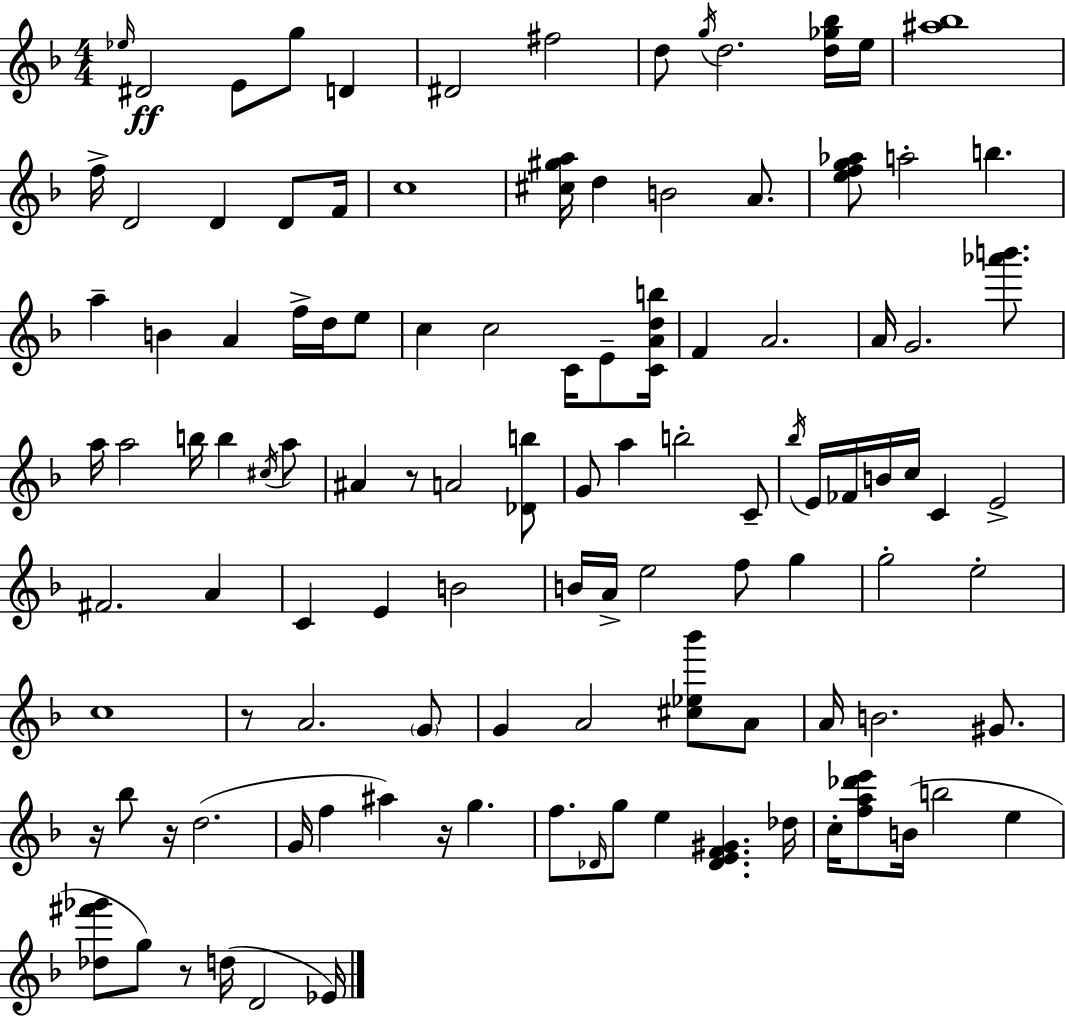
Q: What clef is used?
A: treble